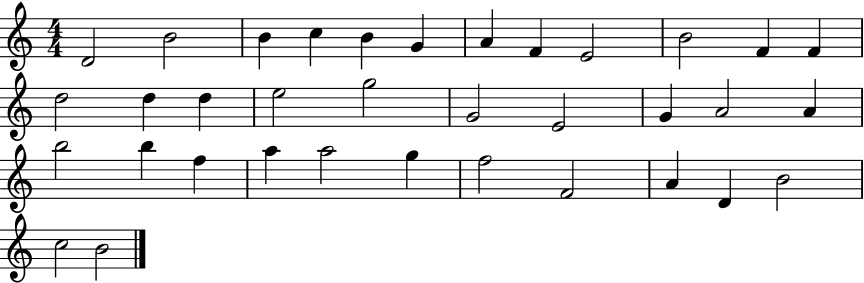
D4/h B4/h B4/q C5/q B4/q G4/q A4/q F4/q E4/h B4/h F4/q F4/q D5/h D5/q D5/q E5/h G5/h G4/h E4/h G4/q A4/h A4/q B5/h B5/q F5/q A5/q A5/h G5/q F5/h F4/h A4/q D4/q B4/h C5/h B4/h